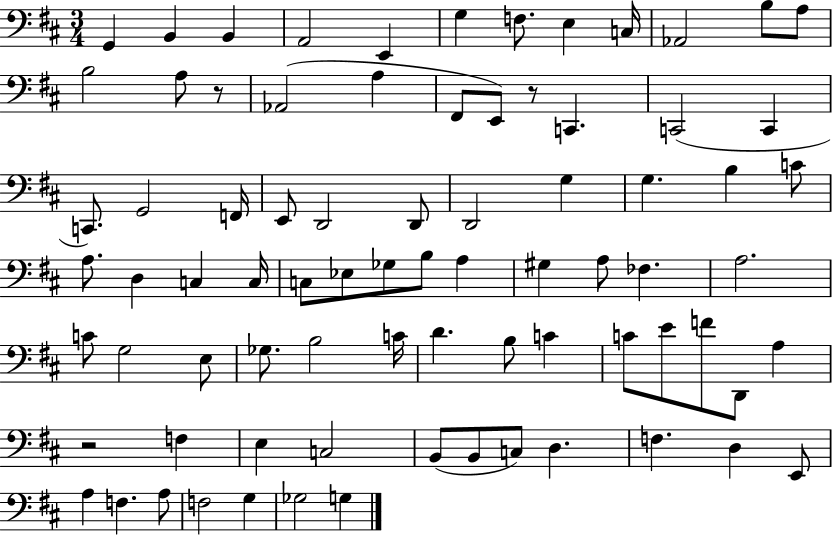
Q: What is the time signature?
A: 3/4